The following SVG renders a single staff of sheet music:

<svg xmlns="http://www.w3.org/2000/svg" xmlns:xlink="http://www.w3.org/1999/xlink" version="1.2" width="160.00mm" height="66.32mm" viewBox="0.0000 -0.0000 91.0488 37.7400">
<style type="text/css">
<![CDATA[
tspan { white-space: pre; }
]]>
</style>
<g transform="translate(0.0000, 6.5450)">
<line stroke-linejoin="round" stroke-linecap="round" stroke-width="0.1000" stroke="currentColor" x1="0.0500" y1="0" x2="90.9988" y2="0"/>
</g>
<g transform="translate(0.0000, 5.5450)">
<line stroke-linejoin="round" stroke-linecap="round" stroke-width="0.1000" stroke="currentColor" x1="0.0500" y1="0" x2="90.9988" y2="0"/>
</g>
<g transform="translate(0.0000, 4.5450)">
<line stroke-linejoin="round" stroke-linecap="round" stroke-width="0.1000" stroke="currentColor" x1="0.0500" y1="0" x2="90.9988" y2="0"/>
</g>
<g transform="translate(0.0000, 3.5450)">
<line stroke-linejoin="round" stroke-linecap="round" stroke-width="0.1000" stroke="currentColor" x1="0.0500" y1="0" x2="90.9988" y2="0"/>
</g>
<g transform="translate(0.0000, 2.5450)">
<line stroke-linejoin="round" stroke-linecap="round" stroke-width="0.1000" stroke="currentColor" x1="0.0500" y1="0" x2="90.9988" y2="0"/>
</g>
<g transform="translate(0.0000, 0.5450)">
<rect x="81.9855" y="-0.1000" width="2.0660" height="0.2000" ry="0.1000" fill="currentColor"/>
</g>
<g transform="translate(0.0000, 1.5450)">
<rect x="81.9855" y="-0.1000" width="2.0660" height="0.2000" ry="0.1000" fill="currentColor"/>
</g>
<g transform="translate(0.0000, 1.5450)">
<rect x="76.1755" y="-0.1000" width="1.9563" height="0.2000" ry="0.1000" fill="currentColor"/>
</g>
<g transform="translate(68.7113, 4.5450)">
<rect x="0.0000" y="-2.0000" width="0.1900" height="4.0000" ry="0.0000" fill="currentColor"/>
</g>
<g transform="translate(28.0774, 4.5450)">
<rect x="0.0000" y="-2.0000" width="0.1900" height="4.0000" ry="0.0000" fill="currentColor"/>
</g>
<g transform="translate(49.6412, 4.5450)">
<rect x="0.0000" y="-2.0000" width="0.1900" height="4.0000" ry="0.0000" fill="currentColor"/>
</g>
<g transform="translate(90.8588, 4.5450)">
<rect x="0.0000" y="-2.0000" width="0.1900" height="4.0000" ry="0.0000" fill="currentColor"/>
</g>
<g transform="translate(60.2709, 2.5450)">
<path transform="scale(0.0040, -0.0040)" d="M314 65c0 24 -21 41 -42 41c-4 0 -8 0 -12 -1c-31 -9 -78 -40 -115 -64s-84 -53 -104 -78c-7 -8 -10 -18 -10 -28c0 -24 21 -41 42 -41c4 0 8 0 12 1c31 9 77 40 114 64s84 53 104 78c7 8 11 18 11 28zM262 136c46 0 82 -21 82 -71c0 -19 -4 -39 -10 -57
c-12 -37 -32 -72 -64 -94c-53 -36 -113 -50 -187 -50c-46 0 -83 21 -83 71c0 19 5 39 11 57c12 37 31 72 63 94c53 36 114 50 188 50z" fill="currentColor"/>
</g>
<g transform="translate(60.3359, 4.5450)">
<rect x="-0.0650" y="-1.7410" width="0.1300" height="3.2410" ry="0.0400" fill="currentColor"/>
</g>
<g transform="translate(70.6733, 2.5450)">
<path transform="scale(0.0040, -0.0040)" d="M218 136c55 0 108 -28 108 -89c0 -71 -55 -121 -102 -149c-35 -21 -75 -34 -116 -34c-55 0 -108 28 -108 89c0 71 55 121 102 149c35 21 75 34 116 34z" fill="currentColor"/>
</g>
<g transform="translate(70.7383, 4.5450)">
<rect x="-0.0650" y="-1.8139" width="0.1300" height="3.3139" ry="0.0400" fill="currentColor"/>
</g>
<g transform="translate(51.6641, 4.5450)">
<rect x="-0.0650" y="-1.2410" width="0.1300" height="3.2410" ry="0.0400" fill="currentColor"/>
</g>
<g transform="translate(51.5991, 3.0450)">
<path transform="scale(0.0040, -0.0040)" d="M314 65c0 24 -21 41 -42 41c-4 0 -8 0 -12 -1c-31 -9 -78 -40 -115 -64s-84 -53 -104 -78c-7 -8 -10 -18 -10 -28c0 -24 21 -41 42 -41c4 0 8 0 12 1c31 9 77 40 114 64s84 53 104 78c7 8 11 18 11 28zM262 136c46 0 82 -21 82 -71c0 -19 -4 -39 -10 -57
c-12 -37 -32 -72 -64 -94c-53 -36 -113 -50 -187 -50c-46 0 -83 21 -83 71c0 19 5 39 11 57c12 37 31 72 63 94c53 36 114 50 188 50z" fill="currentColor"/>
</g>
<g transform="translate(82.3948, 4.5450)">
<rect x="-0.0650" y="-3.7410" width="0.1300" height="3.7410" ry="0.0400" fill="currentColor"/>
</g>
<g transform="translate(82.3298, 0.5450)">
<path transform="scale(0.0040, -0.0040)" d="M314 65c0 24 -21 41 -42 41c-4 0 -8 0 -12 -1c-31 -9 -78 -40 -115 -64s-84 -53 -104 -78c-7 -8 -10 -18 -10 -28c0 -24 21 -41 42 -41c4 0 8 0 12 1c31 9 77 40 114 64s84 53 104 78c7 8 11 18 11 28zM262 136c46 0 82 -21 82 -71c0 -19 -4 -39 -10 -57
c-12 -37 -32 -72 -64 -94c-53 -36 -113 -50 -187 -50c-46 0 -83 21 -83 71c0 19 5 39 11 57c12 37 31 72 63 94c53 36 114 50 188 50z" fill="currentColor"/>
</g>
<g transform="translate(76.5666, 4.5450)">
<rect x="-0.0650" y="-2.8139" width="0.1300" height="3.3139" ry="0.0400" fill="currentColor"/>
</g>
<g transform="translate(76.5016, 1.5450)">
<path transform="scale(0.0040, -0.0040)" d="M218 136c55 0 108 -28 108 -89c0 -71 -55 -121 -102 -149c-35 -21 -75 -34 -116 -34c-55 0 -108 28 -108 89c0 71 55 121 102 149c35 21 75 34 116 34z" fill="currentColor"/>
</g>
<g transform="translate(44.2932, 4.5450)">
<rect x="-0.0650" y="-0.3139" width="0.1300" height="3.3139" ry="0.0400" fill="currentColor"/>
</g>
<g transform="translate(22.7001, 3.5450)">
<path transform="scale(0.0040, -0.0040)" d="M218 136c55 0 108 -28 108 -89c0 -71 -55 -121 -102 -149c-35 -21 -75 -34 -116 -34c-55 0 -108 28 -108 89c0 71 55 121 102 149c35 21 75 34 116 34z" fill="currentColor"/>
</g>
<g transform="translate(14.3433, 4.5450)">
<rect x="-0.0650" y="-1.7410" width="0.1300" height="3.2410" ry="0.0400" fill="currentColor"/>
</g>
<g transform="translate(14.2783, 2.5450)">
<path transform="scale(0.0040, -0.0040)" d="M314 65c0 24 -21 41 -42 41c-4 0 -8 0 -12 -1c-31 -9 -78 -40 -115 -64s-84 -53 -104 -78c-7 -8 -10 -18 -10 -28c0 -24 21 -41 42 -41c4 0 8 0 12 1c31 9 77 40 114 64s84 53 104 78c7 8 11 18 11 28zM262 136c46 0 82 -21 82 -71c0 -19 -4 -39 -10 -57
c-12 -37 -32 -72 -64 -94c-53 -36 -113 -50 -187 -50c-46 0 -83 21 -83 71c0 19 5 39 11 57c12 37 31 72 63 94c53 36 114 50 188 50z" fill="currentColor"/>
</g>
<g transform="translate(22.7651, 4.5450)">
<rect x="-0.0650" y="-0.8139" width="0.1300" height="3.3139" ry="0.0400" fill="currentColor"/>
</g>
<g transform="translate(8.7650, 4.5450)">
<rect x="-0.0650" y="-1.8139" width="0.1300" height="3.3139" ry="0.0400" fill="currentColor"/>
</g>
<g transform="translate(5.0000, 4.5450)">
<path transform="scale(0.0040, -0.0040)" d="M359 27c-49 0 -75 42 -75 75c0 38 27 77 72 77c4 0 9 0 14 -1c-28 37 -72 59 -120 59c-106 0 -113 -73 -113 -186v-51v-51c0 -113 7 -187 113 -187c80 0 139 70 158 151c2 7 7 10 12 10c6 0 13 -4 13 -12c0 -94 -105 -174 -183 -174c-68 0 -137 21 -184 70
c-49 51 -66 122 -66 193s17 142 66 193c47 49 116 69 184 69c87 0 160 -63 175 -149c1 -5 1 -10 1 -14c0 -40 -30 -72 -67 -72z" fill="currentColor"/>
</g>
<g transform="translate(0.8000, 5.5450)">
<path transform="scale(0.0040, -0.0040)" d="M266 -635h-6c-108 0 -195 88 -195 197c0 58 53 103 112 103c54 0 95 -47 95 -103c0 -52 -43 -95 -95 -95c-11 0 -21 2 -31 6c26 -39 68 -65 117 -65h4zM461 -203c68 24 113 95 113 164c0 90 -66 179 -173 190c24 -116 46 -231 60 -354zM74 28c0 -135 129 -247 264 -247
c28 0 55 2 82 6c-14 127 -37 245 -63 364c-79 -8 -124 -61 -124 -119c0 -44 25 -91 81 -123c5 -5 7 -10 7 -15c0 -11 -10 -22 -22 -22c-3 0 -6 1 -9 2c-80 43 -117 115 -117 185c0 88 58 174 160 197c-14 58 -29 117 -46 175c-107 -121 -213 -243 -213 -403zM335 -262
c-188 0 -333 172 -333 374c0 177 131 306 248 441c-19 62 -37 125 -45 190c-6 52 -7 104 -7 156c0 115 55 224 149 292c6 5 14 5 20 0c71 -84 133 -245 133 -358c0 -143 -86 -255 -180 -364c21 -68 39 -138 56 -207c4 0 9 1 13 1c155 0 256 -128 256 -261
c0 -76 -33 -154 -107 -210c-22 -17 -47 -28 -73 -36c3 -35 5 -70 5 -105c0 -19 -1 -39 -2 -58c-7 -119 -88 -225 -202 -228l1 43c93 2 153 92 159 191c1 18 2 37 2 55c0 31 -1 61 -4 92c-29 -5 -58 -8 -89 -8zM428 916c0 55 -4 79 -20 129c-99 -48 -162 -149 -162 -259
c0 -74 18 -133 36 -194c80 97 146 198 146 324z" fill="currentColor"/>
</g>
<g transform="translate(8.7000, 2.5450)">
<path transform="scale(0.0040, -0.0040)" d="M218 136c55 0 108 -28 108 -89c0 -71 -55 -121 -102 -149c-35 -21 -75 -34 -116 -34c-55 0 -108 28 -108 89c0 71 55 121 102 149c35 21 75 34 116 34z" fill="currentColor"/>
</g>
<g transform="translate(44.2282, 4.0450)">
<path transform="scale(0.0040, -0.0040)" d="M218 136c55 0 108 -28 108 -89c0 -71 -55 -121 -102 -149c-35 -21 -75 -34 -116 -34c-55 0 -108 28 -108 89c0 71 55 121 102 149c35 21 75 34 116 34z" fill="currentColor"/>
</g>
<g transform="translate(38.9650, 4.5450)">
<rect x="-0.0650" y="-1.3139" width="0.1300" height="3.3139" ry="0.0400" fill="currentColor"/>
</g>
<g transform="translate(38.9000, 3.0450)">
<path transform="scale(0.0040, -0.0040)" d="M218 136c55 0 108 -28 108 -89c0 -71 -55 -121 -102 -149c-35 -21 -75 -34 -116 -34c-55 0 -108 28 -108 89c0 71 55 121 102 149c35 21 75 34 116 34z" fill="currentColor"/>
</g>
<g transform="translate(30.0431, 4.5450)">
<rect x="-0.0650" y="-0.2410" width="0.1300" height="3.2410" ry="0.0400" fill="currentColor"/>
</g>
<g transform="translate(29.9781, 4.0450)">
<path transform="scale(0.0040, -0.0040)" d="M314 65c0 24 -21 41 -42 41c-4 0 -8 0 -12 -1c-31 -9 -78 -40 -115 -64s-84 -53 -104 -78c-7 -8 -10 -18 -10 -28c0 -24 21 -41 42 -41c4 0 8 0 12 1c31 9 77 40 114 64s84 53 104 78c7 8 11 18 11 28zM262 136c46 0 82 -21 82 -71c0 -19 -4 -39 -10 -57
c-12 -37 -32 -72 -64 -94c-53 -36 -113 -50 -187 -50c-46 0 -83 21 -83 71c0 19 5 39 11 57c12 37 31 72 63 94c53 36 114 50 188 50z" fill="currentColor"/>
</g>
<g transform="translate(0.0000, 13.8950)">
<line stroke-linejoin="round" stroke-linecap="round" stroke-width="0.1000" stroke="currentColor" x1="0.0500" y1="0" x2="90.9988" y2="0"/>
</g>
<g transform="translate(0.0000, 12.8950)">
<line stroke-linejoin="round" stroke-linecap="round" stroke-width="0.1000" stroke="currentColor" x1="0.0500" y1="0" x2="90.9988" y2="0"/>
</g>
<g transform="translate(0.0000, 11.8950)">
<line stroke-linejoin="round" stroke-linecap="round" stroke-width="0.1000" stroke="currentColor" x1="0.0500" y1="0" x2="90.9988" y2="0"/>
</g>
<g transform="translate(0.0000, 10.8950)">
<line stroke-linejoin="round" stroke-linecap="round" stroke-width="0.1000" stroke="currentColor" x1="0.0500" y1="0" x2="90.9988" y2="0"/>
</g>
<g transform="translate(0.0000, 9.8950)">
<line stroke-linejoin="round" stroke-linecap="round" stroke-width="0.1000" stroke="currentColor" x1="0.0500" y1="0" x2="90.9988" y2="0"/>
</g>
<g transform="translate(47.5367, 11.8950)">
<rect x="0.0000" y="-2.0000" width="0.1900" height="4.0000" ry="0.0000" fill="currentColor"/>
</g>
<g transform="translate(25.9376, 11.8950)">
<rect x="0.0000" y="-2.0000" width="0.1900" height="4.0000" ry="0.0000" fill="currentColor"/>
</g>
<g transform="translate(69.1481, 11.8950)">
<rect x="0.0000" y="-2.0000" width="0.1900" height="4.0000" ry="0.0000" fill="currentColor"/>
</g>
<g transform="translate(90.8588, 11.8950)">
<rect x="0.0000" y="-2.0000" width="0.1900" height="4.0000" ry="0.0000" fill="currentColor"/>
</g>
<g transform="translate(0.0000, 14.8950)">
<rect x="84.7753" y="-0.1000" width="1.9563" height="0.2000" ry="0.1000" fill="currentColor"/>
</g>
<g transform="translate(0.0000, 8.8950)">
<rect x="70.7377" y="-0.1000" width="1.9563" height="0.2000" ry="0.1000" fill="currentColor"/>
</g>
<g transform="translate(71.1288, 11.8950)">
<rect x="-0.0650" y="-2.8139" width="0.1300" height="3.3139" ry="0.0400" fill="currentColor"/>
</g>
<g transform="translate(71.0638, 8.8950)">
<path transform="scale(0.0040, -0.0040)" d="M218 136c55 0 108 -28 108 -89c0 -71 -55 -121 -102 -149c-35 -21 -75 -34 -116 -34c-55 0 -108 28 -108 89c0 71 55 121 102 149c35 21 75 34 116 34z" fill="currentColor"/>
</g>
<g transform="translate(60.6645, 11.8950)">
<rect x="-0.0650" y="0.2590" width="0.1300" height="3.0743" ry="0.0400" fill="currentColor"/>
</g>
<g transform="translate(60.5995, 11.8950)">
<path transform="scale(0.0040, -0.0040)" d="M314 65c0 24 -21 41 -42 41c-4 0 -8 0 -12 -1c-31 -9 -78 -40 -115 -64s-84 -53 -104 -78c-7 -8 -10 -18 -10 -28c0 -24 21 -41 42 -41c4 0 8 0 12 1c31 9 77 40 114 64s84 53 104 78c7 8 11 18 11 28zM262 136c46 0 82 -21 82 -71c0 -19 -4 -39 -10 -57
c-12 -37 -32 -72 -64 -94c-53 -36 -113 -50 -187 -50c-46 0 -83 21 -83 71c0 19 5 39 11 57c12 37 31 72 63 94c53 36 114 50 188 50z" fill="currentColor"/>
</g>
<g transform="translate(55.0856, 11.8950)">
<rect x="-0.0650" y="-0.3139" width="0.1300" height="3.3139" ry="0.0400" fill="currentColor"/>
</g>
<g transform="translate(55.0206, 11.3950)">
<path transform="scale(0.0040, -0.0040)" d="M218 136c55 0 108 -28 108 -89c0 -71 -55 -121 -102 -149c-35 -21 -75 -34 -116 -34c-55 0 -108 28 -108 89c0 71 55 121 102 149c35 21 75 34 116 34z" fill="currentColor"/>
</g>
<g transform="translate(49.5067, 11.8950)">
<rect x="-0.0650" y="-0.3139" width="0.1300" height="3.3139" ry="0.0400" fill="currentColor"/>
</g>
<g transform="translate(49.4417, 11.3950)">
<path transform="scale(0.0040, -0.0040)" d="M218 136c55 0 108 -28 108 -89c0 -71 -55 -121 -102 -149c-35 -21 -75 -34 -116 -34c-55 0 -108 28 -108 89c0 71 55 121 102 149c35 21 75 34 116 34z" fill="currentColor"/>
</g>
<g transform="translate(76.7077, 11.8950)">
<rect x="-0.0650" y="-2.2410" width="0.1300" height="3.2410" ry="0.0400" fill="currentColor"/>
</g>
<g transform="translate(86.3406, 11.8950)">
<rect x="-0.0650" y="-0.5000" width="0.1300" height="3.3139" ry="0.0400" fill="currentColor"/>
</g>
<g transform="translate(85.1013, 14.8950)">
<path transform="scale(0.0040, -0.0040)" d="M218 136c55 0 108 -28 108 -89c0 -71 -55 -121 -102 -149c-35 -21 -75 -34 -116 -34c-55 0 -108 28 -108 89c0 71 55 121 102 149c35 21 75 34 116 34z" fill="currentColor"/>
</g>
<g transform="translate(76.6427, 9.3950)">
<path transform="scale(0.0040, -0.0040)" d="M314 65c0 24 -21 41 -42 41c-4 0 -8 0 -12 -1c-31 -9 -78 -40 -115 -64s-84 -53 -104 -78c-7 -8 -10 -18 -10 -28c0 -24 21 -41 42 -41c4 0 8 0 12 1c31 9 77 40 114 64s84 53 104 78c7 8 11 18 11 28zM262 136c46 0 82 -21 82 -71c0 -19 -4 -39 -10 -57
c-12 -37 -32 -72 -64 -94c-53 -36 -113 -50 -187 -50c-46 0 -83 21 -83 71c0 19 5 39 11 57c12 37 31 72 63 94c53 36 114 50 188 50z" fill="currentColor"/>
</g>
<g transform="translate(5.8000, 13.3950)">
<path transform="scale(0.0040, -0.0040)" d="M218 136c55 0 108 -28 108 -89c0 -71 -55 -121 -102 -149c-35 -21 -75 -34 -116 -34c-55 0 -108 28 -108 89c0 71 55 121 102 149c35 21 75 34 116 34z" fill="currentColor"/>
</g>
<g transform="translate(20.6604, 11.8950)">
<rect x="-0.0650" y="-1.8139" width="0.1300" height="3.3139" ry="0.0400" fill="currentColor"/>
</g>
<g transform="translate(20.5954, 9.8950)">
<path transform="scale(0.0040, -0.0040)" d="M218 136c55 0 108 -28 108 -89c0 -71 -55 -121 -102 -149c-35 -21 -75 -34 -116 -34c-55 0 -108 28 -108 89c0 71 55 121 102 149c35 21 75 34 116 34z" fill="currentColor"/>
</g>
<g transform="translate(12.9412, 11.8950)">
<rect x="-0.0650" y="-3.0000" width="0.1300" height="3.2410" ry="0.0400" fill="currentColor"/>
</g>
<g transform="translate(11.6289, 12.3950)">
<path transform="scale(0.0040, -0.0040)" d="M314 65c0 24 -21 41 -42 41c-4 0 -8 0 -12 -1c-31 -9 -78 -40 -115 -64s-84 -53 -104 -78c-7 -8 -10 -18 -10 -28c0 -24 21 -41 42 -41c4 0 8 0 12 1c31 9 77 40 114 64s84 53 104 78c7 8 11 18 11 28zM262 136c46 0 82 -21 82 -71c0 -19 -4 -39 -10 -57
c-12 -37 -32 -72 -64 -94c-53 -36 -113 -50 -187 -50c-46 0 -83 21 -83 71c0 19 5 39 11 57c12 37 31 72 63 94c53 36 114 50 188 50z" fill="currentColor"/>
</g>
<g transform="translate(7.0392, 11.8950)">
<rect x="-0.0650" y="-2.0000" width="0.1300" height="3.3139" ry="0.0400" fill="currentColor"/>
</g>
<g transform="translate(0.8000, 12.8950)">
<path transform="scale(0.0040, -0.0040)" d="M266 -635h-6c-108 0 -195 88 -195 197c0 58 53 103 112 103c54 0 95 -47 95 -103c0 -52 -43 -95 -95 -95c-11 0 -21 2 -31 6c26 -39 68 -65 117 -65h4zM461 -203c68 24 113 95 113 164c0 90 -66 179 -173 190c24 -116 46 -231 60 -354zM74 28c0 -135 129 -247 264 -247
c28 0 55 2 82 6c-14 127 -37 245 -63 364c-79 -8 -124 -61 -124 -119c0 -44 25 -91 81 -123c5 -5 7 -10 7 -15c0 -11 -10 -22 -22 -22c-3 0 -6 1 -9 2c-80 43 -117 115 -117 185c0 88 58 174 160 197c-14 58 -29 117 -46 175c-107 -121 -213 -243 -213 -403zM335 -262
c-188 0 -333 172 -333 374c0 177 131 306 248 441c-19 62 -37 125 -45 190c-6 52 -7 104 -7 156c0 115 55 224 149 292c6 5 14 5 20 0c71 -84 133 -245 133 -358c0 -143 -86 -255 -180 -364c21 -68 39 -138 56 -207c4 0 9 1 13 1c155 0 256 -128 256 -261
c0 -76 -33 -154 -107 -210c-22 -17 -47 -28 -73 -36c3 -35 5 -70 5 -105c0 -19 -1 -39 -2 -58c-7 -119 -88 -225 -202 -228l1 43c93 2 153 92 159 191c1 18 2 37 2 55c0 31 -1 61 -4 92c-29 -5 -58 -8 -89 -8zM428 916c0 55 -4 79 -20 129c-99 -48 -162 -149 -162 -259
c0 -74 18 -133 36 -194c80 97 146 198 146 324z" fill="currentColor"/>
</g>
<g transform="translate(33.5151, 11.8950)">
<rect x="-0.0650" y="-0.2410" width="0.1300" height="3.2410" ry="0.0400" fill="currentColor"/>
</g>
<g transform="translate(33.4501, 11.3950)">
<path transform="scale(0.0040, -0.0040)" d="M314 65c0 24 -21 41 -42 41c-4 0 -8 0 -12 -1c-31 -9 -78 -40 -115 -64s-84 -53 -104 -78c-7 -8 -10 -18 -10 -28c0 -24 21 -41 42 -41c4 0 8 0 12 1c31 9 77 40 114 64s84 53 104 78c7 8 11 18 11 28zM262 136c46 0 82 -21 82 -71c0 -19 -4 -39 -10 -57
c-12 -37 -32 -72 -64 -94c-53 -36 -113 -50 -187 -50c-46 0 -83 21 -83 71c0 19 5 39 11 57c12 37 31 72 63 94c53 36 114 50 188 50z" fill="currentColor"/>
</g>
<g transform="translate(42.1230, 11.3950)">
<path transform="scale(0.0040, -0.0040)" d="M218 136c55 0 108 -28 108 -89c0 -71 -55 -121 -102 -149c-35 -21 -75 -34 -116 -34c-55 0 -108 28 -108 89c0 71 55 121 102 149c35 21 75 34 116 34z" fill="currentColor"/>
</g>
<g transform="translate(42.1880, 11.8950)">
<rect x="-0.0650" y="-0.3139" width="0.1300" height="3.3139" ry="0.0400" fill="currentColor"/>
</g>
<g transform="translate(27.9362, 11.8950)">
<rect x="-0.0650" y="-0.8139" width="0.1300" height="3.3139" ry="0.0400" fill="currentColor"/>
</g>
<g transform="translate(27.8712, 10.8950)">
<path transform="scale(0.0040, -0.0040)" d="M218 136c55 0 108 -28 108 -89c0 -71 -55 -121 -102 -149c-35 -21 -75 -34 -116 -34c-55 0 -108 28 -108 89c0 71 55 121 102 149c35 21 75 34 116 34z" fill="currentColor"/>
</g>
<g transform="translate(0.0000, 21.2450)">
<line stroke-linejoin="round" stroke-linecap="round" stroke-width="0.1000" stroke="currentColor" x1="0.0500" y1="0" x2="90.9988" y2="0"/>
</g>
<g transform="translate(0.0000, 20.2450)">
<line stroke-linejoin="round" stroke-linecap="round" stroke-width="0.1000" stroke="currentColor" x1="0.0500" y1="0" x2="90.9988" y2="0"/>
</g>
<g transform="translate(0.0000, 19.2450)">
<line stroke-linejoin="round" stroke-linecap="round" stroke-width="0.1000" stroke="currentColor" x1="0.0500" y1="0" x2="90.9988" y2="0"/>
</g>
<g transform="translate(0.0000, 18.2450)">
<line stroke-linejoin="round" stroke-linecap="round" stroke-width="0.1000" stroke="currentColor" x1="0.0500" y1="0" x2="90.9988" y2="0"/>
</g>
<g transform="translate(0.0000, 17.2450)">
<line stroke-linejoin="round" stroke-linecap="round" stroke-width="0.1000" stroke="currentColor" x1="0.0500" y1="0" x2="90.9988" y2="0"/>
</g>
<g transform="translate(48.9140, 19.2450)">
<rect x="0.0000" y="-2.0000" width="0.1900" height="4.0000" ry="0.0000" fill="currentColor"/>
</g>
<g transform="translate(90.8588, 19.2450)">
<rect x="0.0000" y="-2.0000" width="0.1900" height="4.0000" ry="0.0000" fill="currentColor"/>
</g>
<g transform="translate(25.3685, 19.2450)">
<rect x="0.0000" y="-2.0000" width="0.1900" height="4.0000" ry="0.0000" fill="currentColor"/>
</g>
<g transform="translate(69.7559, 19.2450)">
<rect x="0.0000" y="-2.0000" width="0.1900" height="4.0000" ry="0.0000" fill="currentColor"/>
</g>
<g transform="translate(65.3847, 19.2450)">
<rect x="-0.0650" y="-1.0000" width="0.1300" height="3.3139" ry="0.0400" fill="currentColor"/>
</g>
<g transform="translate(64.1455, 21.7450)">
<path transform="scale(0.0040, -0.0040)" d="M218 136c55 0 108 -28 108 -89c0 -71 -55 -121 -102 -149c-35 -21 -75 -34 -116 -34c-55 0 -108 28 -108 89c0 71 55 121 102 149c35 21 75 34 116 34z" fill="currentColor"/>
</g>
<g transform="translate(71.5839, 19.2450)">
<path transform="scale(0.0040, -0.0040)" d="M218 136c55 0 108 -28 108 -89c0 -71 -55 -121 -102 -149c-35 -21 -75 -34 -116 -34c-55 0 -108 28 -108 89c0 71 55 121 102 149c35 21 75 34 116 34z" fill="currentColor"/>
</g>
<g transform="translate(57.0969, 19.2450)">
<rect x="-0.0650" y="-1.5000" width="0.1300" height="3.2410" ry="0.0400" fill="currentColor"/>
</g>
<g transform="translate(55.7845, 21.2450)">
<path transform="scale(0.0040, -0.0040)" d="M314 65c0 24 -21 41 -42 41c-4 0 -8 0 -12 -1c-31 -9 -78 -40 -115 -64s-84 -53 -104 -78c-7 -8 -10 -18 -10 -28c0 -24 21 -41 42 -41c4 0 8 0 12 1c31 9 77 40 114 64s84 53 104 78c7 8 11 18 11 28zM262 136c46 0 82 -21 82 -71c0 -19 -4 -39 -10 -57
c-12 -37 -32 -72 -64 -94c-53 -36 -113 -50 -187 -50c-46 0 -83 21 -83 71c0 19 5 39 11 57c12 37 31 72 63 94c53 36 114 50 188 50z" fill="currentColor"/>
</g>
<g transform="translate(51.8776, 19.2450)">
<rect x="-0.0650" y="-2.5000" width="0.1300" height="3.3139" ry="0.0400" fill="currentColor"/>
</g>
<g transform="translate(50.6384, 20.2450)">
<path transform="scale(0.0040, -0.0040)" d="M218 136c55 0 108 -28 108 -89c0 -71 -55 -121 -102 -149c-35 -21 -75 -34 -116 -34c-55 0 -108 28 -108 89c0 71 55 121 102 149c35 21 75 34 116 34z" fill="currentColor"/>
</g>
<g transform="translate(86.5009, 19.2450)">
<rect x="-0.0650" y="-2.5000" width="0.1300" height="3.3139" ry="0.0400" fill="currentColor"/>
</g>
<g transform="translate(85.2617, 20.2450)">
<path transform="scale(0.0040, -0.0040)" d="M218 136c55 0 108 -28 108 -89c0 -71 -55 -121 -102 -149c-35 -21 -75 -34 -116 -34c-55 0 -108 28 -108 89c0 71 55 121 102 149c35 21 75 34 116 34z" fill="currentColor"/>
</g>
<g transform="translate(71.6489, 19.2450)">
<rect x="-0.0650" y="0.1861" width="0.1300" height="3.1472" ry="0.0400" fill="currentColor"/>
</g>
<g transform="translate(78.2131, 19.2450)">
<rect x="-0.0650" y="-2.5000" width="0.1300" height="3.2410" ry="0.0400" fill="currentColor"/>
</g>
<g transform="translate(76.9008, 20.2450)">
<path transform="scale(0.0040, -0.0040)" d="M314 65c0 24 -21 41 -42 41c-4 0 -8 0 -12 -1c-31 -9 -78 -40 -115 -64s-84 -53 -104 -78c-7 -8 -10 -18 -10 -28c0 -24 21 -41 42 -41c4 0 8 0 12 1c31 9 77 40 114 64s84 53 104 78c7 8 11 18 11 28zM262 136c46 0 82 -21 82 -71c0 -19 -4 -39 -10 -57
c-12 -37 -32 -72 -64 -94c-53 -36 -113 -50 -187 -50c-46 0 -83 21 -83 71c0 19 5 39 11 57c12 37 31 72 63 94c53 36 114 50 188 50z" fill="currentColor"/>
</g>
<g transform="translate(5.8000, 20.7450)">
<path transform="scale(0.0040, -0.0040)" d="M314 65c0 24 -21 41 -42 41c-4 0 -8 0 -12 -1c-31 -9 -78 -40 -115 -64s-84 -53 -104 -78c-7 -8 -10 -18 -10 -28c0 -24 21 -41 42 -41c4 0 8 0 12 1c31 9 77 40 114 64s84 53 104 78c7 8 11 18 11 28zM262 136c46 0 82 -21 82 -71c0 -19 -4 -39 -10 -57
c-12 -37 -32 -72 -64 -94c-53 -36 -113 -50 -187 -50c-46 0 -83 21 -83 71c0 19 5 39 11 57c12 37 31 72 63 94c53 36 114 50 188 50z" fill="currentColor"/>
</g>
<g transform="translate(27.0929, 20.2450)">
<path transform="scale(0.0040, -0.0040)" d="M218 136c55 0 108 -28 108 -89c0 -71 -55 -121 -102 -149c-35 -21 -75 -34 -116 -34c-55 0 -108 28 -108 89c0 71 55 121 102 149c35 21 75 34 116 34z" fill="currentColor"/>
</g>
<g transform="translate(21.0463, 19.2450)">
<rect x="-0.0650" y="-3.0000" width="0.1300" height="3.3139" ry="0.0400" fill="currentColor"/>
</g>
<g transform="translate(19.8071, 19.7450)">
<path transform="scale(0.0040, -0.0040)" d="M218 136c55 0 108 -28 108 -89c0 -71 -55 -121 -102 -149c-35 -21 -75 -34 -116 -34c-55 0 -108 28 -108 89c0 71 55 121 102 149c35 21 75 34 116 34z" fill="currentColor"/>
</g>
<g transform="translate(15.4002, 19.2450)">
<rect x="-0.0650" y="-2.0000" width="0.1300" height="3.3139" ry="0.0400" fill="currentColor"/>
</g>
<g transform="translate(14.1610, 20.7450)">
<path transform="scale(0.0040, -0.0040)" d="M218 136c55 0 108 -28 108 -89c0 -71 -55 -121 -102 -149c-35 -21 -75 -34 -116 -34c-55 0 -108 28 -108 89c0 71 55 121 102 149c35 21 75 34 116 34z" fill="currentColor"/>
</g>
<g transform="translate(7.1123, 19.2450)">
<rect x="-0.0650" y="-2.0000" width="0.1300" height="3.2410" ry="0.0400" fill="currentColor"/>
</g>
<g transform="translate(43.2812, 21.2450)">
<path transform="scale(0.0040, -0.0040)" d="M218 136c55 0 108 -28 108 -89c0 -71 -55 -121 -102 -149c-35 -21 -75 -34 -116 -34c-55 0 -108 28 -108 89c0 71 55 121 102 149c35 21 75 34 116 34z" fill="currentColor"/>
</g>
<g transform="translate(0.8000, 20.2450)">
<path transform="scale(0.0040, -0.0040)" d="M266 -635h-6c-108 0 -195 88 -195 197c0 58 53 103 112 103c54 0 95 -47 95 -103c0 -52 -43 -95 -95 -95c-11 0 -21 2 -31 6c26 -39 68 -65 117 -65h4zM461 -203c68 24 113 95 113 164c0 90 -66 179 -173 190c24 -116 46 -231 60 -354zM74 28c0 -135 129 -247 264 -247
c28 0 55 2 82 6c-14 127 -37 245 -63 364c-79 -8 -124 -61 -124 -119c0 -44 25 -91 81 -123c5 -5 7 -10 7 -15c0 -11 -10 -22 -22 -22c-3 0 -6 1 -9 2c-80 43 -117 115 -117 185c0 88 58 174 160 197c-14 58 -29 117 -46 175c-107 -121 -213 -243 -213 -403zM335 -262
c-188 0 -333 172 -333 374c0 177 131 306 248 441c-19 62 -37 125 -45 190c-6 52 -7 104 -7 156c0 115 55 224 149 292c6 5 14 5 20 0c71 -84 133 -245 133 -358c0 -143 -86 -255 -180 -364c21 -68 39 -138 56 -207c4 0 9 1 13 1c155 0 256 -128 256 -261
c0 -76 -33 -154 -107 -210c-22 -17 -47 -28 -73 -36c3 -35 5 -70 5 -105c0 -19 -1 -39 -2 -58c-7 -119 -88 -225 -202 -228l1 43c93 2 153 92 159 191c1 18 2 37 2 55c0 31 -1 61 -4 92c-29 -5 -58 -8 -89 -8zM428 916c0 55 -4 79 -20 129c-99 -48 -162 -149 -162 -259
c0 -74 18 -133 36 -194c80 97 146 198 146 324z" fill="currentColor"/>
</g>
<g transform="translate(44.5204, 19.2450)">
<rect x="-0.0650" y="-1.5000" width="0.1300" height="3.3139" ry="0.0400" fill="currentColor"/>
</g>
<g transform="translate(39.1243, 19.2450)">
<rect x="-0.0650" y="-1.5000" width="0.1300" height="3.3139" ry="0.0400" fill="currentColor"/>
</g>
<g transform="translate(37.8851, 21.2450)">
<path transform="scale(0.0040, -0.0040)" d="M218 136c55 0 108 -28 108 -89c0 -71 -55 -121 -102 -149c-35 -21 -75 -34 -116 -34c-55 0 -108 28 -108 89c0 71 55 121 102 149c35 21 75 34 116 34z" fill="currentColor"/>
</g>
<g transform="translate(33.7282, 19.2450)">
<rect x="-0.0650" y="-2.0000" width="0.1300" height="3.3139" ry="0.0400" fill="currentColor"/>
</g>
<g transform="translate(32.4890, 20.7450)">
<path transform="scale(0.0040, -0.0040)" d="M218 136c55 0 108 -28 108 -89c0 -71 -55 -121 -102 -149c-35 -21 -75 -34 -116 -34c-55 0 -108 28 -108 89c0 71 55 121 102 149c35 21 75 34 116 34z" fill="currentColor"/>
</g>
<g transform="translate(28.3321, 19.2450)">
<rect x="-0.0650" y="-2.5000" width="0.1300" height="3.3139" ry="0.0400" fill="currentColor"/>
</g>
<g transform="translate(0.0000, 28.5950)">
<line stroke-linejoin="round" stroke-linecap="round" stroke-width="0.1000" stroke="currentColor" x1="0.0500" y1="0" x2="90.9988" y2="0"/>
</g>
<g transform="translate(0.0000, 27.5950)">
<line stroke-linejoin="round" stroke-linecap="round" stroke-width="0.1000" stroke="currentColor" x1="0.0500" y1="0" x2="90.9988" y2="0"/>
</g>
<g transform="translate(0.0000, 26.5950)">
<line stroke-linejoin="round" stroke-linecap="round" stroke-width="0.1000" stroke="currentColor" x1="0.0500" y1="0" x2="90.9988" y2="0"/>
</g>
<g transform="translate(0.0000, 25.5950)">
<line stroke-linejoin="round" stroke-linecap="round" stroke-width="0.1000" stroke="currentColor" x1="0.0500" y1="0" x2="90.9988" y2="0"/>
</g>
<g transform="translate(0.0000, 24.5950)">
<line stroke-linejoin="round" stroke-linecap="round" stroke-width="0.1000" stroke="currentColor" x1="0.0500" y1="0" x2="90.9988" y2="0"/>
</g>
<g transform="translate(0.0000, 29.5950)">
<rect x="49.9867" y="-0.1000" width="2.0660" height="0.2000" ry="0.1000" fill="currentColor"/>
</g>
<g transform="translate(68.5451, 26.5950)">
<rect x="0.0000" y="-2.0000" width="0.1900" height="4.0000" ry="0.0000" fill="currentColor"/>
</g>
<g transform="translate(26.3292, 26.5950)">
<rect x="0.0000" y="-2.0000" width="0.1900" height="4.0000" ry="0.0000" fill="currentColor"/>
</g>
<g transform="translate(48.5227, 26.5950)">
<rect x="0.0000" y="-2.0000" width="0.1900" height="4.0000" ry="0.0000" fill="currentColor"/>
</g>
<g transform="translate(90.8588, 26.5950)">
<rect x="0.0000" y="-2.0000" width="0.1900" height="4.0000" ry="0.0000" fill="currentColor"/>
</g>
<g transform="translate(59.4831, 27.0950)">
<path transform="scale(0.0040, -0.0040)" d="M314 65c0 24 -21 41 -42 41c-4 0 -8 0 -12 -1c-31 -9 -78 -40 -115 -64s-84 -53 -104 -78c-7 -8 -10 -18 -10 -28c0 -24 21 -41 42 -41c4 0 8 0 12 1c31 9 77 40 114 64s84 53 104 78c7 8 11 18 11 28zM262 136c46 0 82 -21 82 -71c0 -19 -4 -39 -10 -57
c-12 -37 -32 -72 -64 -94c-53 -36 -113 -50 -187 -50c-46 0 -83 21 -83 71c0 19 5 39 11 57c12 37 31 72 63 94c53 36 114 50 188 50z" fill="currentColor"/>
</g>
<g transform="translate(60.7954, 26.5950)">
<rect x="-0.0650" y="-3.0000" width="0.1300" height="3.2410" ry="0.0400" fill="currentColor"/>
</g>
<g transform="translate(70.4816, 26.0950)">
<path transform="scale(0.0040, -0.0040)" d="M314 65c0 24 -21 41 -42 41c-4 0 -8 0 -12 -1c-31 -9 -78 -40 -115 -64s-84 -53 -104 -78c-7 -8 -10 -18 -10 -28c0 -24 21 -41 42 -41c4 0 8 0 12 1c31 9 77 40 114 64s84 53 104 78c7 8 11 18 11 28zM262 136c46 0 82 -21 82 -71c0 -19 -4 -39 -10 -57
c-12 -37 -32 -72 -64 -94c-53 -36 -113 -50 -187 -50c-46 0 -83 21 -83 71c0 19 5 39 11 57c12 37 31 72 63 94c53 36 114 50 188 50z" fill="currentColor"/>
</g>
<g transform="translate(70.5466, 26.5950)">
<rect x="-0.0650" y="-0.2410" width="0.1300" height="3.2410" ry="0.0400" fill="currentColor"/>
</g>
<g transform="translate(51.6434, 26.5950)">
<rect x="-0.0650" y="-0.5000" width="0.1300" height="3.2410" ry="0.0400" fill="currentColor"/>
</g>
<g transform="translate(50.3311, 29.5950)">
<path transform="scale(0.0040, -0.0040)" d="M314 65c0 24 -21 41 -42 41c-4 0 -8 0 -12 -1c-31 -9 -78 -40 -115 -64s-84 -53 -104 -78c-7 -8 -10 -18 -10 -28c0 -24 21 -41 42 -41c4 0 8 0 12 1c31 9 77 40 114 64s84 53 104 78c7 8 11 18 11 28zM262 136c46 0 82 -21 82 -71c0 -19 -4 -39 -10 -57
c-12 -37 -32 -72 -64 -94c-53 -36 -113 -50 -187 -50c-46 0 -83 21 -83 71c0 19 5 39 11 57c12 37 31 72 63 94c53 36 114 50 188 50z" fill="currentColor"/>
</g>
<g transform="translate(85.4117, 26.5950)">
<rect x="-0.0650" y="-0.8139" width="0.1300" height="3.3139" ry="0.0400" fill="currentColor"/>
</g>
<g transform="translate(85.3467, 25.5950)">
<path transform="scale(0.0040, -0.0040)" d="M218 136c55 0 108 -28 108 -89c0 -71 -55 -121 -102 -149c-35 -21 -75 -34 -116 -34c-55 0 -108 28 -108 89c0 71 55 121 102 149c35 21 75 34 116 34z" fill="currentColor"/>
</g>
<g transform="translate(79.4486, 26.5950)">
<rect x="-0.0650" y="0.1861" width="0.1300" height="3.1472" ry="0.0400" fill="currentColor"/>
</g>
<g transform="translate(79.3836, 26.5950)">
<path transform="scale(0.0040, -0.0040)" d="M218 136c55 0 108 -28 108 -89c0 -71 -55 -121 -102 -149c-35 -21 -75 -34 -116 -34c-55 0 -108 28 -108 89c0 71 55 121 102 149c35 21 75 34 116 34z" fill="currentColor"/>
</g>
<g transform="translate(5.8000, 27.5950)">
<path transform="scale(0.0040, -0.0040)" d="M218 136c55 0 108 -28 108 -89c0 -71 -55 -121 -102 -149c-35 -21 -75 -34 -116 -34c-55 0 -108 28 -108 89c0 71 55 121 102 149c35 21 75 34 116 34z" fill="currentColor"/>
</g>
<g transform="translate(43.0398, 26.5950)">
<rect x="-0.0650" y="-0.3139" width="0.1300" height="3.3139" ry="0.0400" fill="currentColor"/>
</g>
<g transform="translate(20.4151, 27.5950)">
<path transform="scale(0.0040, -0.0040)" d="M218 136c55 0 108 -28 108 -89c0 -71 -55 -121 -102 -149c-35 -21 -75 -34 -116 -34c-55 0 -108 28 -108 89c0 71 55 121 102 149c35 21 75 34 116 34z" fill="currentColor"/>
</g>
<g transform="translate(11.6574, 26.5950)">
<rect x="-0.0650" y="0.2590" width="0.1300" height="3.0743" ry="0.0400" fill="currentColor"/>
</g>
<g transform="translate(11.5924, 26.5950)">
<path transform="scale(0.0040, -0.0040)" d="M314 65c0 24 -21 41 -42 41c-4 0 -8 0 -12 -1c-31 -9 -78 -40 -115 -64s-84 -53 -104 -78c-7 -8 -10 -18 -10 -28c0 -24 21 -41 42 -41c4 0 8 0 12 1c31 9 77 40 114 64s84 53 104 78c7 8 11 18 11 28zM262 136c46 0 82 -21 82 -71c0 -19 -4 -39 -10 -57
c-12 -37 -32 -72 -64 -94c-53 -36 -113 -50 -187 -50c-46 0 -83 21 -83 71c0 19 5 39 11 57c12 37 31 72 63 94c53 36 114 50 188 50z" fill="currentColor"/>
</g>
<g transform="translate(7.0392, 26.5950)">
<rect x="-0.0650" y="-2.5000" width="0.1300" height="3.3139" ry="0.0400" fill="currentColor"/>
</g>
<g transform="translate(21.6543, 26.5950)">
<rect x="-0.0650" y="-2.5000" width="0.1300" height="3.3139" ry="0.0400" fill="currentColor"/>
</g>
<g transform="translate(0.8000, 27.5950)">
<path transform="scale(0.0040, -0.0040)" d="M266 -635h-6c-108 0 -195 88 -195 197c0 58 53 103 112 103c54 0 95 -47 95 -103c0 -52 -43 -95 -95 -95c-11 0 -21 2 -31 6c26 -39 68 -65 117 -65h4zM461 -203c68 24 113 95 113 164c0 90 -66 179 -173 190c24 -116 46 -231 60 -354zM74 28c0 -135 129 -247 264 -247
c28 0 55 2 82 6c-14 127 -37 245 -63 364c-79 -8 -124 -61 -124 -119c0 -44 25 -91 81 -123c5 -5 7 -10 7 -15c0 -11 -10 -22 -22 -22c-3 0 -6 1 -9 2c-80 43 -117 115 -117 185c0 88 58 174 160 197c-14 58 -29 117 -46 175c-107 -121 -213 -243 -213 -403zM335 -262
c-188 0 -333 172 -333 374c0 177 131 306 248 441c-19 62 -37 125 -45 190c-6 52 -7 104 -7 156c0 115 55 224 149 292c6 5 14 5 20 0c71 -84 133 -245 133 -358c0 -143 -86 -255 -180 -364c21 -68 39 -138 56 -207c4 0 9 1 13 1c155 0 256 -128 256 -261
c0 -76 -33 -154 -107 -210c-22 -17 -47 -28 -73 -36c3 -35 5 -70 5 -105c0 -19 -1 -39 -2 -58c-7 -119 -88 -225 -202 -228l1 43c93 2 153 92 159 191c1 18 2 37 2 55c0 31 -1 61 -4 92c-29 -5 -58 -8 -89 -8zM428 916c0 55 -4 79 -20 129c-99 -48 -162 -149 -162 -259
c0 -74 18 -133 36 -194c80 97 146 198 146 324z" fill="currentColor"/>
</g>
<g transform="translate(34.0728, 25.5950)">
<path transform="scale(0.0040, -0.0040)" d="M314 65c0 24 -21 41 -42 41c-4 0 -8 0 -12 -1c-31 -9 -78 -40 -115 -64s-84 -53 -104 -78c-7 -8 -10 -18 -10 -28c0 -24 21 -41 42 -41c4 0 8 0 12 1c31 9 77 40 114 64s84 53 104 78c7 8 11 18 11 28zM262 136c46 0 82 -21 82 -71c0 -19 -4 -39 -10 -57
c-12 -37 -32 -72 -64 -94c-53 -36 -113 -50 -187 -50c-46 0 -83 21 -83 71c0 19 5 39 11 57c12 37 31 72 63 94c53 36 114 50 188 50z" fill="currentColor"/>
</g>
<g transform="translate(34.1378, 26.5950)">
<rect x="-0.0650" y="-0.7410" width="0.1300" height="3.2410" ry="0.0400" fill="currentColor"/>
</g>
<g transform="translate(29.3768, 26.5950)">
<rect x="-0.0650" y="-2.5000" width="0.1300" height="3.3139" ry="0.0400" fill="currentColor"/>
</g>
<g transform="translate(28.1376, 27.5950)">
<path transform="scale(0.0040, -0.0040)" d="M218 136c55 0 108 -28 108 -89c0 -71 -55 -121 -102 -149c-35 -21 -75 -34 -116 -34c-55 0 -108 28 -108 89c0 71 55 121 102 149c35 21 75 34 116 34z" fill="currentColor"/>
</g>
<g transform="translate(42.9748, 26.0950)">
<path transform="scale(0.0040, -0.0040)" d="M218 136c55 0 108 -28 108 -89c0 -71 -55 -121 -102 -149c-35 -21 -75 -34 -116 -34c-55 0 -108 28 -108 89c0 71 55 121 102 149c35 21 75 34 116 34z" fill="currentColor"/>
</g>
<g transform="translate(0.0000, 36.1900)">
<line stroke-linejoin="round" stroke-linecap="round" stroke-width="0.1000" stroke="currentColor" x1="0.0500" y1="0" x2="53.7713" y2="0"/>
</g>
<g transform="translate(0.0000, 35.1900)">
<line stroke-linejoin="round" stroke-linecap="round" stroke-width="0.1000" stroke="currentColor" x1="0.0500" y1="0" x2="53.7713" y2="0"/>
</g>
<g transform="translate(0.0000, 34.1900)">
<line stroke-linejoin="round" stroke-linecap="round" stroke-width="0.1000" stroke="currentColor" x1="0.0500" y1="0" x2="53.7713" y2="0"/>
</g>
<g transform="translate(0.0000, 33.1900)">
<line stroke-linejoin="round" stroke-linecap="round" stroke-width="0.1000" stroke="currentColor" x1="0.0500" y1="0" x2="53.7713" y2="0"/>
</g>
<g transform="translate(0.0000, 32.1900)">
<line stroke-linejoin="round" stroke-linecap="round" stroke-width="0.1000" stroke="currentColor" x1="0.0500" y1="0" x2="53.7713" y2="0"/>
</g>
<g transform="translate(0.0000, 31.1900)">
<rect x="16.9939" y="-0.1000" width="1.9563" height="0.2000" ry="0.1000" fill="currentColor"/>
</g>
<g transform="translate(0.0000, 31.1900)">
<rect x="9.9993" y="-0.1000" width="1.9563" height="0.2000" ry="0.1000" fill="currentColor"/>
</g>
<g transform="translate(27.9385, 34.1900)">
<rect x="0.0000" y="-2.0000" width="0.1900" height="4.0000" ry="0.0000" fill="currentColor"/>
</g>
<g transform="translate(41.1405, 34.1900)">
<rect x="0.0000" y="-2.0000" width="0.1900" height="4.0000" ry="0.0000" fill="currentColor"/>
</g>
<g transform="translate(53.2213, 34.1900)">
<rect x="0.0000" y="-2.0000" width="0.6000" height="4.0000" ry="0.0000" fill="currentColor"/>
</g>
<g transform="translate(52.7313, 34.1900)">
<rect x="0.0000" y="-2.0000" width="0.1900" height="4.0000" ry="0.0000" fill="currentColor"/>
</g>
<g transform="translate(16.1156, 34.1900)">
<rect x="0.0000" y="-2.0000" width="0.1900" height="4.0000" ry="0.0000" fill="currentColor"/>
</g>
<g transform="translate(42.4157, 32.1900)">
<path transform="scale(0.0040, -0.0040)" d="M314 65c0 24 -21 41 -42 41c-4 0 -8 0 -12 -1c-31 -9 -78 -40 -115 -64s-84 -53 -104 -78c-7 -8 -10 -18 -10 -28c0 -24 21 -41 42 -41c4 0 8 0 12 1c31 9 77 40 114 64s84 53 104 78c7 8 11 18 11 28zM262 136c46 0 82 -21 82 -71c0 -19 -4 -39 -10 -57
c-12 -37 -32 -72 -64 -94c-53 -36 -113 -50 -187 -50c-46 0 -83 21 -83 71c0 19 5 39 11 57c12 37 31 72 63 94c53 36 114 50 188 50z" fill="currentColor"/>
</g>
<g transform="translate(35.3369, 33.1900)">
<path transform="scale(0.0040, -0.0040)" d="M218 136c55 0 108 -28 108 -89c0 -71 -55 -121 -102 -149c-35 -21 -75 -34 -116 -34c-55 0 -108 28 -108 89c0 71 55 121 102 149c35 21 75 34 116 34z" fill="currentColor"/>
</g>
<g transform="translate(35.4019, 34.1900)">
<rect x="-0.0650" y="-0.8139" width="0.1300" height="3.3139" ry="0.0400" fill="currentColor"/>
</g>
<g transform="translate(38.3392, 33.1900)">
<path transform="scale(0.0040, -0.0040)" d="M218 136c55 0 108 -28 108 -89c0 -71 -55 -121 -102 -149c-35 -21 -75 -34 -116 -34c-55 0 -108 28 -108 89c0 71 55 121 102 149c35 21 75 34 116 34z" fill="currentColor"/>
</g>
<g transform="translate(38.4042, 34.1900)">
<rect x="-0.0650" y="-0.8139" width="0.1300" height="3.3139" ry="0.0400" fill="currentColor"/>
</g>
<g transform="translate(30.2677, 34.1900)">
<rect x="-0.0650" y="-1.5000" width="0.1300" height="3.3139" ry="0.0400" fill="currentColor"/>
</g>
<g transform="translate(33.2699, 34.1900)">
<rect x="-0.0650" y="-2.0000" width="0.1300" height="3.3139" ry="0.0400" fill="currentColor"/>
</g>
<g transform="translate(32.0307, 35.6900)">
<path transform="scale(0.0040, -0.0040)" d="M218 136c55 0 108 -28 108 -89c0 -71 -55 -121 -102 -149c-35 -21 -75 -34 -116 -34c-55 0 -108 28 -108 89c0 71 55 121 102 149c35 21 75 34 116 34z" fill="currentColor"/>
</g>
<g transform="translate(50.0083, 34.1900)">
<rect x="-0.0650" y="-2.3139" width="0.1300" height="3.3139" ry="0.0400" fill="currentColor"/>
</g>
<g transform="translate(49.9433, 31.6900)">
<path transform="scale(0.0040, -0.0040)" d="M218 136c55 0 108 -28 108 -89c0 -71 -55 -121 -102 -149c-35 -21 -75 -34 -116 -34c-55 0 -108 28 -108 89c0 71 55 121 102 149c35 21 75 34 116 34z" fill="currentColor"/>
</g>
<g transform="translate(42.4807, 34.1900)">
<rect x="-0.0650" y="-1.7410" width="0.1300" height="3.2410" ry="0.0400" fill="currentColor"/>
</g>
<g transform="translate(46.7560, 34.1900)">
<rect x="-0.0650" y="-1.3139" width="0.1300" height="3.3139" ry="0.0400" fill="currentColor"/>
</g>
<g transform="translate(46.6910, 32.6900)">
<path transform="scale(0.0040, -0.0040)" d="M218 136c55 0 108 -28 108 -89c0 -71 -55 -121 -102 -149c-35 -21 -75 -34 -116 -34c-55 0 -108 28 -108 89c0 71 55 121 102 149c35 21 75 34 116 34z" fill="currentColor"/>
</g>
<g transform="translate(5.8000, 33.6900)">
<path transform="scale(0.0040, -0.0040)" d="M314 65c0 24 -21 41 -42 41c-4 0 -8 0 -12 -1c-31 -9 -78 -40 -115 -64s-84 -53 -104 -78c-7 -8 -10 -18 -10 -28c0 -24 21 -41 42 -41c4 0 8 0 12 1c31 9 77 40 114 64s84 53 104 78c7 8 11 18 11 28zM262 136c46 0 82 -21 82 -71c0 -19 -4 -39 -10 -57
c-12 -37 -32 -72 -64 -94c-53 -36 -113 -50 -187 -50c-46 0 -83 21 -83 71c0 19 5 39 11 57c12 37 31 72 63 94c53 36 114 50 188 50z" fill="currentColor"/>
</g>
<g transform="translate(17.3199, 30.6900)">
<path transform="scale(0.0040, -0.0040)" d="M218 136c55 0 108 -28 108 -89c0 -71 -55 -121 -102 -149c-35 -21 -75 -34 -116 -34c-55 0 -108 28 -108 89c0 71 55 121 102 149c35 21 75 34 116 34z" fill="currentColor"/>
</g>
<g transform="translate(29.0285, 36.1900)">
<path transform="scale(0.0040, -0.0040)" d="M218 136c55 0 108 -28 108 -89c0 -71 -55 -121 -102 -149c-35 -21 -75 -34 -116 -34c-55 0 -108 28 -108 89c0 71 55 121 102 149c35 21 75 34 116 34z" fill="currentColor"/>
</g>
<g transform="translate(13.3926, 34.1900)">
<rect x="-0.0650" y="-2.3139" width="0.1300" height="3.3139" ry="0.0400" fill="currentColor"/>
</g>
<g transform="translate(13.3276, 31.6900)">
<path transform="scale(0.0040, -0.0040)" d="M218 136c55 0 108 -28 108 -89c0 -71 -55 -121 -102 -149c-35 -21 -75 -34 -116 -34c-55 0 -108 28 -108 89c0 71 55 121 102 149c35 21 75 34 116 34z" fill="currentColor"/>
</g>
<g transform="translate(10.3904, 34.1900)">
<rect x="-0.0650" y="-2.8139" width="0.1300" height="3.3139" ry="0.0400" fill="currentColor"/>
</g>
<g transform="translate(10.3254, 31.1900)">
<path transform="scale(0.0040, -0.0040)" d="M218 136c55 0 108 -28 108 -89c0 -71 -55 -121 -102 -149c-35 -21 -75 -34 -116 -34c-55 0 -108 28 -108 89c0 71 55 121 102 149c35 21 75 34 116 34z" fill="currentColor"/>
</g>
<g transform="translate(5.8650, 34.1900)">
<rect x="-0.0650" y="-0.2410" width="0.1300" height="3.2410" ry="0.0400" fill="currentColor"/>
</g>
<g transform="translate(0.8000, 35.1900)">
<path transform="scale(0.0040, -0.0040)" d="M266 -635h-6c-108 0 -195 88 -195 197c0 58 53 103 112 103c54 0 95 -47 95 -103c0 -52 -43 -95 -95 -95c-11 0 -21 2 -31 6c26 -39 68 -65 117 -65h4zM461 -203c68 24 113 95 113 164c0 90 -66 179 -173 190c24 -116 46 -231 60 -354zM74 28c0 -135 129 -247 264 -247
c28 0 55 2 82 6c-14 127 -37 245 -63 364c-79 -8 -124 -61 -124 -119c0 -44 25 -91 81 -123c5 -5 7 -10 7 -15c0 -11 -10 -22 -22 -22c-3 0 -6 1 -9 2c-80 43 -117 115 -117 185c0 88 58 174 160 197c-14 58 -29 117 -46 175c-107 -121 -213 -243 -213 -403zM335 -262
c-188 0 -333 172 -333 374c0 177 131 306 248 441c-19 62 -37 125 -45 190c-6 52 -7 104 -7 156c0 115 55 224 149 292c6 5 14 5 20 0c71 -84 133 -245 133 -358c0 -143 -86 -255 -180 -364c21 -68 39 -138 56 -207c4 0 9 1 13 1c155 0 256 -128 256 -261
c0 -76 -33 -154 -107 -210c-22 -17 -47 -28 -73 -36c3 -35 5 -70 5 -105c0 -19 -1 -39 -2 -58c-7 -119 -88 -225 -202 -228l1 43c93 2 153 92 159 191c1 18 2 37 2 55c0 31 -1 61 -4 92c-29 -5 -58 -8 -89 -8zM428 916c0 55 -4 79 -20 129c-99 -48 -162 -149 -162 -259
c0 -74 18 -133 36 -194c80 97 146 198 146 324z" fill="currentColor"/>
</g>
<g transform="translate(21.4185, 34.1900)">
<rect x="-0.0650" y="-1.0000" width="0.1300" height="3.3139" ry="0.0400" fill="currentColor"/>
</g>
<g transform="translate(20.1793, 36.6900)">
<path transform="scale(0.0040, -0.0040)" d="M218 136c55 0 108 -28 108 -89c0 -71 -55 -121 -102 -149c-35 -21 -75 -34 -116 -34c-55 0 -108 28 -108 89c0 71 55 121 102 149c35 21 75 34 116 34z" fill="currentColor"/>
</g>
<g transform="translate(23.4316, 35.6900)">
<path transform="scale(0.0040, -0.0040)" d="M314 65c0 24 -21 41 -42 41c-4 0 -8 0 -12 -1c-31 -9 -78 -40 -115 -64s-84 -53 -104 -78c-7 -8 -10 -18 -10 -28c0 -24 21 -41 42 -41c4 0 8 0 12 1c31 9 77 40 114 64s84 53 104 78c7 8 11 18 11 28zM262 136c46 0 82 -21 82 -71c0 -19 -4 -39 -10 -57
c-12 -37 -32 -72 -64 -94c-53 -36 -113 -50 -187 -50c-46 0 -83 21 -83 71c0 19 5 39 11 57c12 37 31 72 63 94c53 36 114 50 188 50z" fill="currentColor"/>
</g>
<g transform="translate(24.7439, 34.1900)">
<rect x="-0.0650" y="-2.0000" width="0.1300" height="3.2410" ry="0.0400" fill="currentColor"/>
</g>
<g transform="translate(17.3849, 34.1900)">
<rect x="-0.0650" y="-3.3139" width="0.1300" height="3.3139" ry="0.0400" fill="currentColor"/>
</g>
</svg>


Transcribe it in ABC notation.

X:1
T:
M:C
L:1/8
K:C
f2 f4 d2 | c4 e2 c2 | e4 f4 | f2 a2 c'4 |
F2 A4 f2 | d2 c4 c2 | c2 c2 B4 | a2 g4 C2 |
F4 F2 A2 | G2 F2 E2 E2 | G2 E4 D2 | B2 G4 G2 |
G2 B4 G2 | G2 d4 c2 | C4 A4 | c4 B2 d2 |
c4 a2 g2 | b2 D2 F4 | E2 F2 d2 d2 | f4 e2 g2 |]